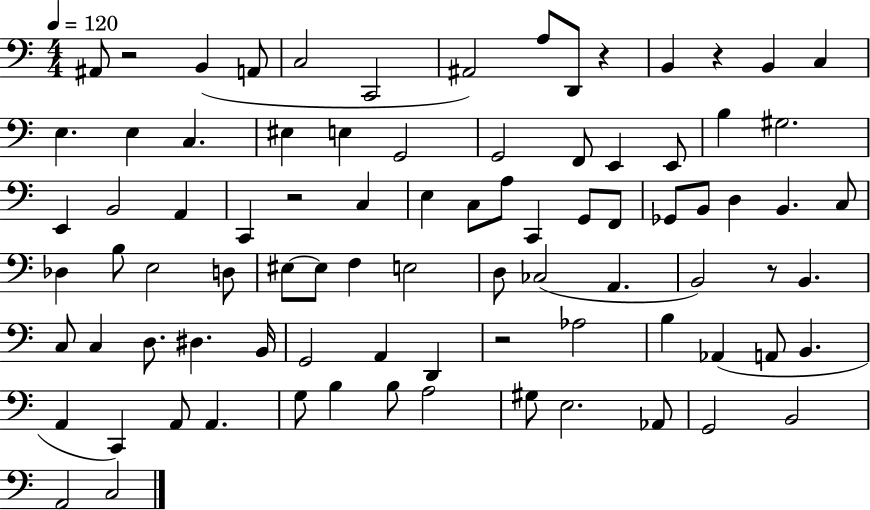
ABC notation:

X:1
T:
M:4/4
L:1/8
Q:1/4=120
K:C clef=bass
^A,, z4 (B,,2 =A,, | C,4 C,,4 | ^A,,4) =A, D,, z2 | B,,2 z2 B,,2 C,2 |
E,3 E,2 C,3 | ^E,2 =E,2 G,,4 | G,,4 F,, E,,2 E,, | B,2 ^G,6 |
E,,2 B,,4 A,,2 | C,,2 z4 C,2 | E,2 C, A, C,,2 G,, F,, | _G,, B,, D,2 B,,3 C, |
_D,2 B, E,4 =D, | ^E,- ^E, F,2 =E,4 | D, (_C,4 A,,3 | B,,4) z B,,3 |
C, C,2 D,3/2 ^D,3 B,,/2 | G,,4 A,,2 D,,2 | z4 _A,4 | B,2 (_A,,2 =A,, B,,3 |
A,,2 C,,2) A,, A,,3 | G, B,2 B, A,4 | ^G, E,6 _A,, | G,,4 B,,4 |
A,,4 C,4 |]